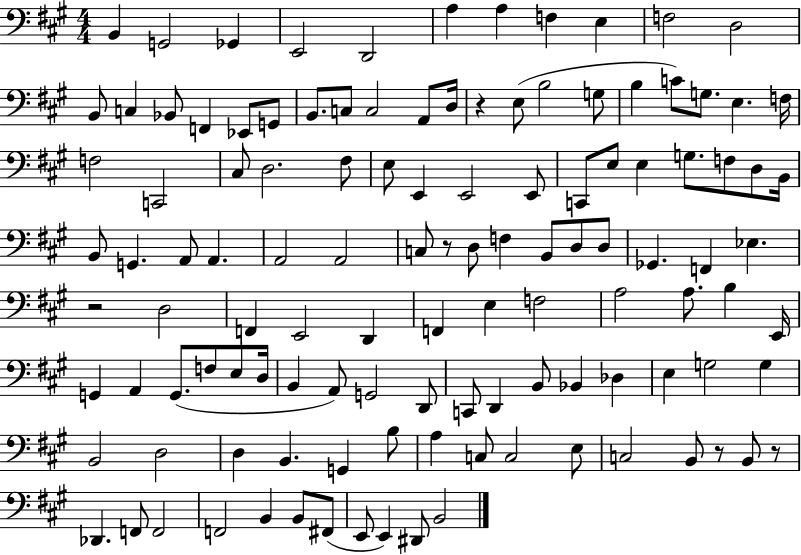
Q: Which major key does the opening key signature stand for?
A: A major